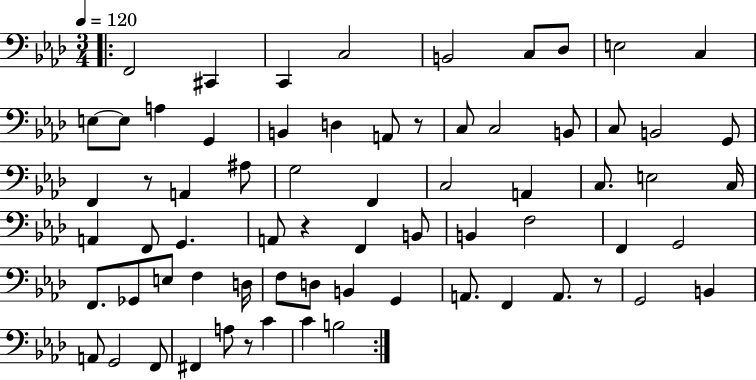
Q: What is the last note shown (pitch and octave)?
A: B3